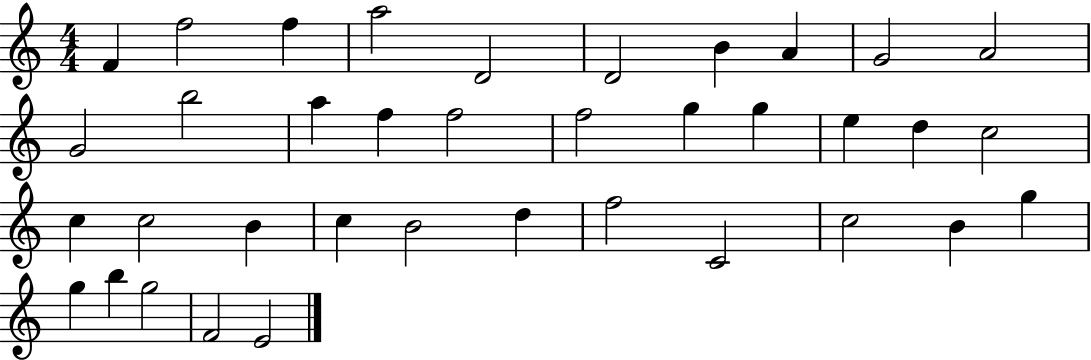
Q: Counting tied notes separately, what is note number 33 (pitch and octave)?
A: G5